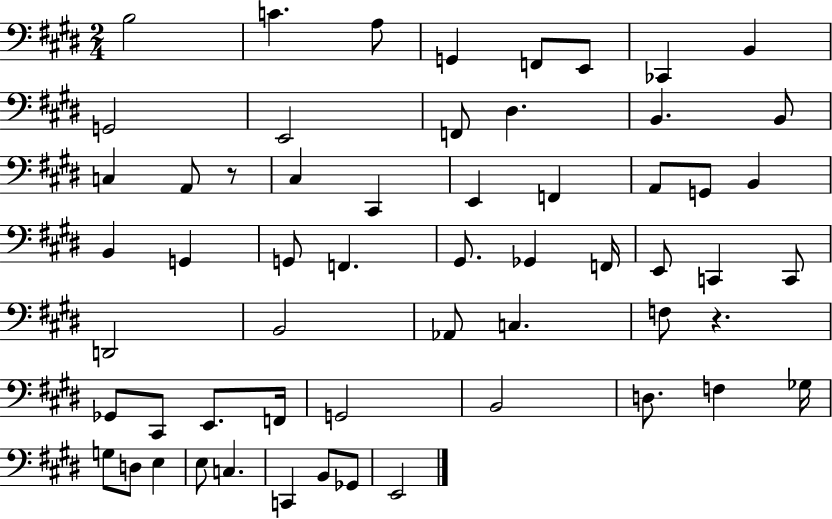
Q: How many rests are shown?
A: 2